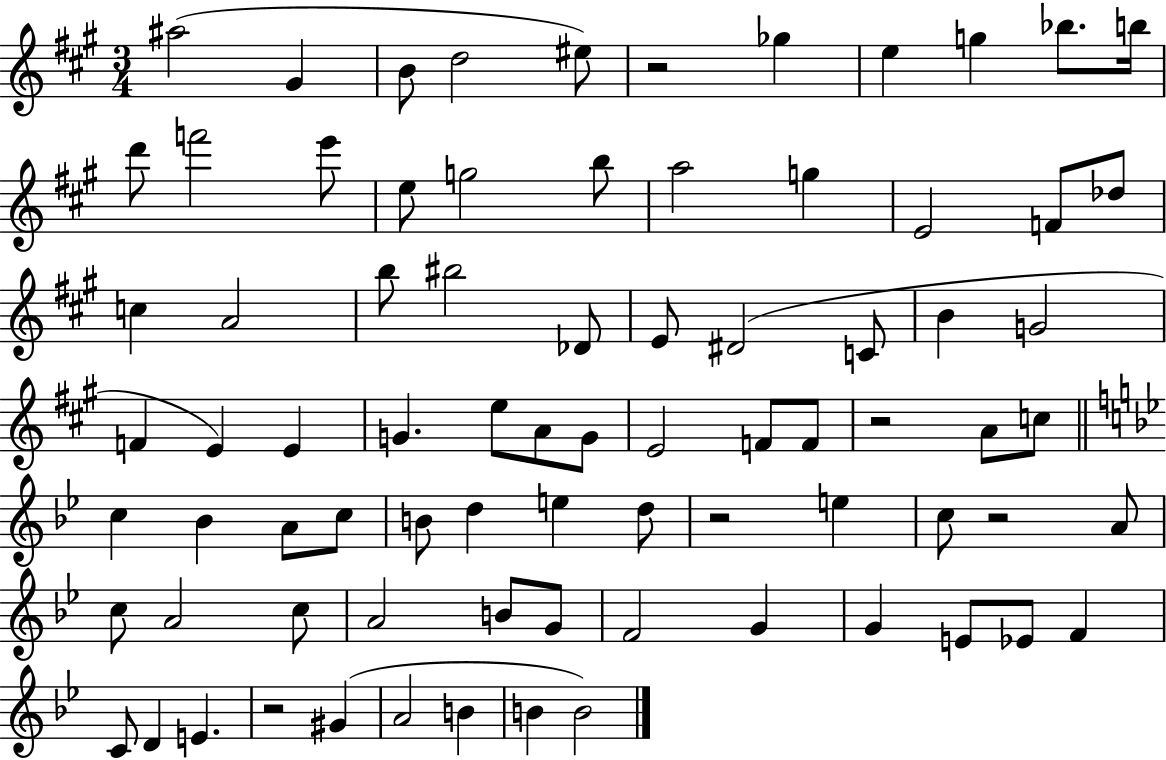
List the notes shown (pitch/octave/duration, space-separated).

A#5/h G#4/q B4/e D5/h E#5/e R/h Gb5/q E5/q G5/q Bb5/e. B5/s D6/e F6/h E6/e E5/e G5/h B5/e A5/h G5/q E4/h F4/e Db5/e C5/q A4/h B5/e B#5/h Db4/e E4/e D#4/h C4/e B4/q G4/h F4/q E4/q E4/q G4/q. E5/e A4/e G4/e E4/h F4/e F4/e R/h A4/e C5/e C5/q Bb4/q A4/e C5/e B4/e D5/q E5/q D5/e R/h E5/q C5/e R/h A4/e C5/e A4/h C5/e A4/h B4/e G4/e F4/h G4/q G4/q E4/e Eb4/e F4/q C4/e D4/q E4/q. R/h G#4/q A4/h B4/q B4/q B4/h